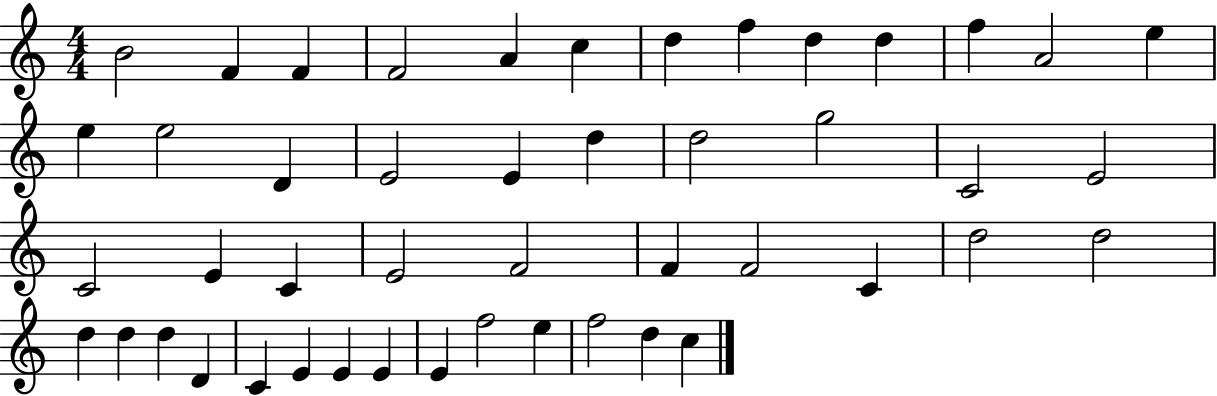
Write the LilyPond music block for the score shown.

{
  \clef treble
  \numericTimeSignature
  \time 4/4
  \key c \major
  b'2 f'4 f'4 | f'2 a'4 c''4 | d''4 f''4 d''4 d''4 | f''4 a'2 e''4 | \break e''4 e''2 d'4 | e'2 e'4 d''4 | d''2 g''2 | c'2 e'2 | \break c'2 e'4 c'4 | e'2 f'2 | f'4 f'2 c'4 | d''2 d''2 | \break d''4 d''4 d''4 d'4 | c'4 e'4 e'4 e'4 | e'4 f''2 e''4 | f''2 d''4 c''4 | \break \bar "|."
}